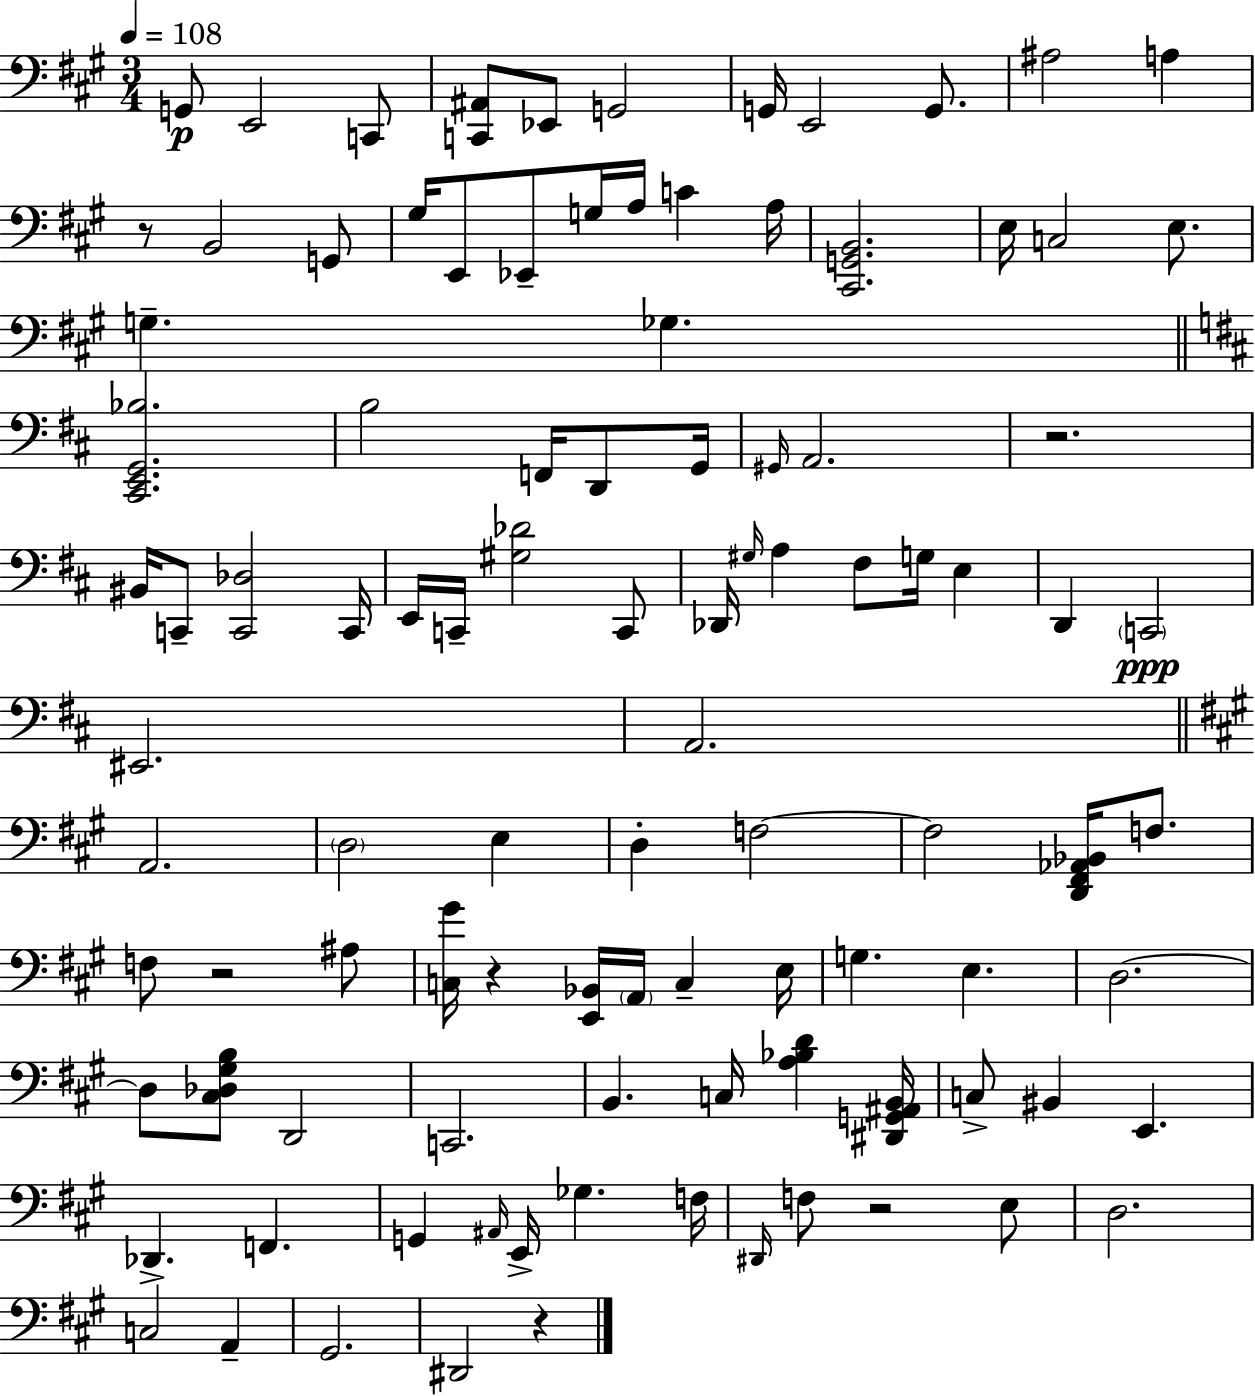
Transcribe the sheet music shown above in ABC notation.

X:1
T:
M:3/4
L:1/8
Q:1/4=108
K:A clef=bass
!p!=G,, E,,4 =C,, | [=C,,^A,,] _E,, =G,,4 | =G,,/2 E,,4 =G,,3/2 | ^A,4 =A,2 |
z B,,4 =G,, | G,/2 E,, !tenuto!_E,, =G,/2 A,/2 =C2 A,/2 | [C,,=G,,B,,]6 | E,/2 =C,4 E,3/2 |
!tenuto!=G,3 _G,3 ||
K:D clef=bass
[C,,E,,G,,_B,]6 | B,4 =F,,/2 D,, G,,/2 | {^G,,/2} A,,6 | z6 |
^B,,/2 !tenuto!=C,, [=C,,_D,]4 =C,,/2 | E,,/2 !tenuto!=C,,/2 [^G,_D]4 =C,, | _D,,/2 {^G,/2} A,2 F, =G,/2 E,2 | D,,2 !ppp!=C,,4 |
^E,,6 | A,,6 ||
K:A clef=bass
A,,6 | D,4 E,2 | .D,2 =F,4- | =F,4 [D,,^F,,_A,,_B,,]/2 =F,3/2 |
=F, z4 ^A, | [=C,G]/2 z2 [E,,_B,,]/2 A,,/2 !tenuto!=C,2 E,/2 | =G,3 E,3 | D,6- |
D, [C,_D,G,B,] =D,,4 | =C,,6 | B,,3 =C,/2 [A,_B,D]2 [^D,,=G,,^A,,=B,,]/2 | !accent!=C, ^B,,2 E,,3 |
!accent!_D,,3 =F,,3 | =G,,2 {^A,,/2} !accent!E,,/2 _G,3 =F,/2 | {^D,,/2} =F, z4 E, | D,6 |
=C,4 !tenuto!A,,2 | G,,6 | ^D,,4 z2 |]